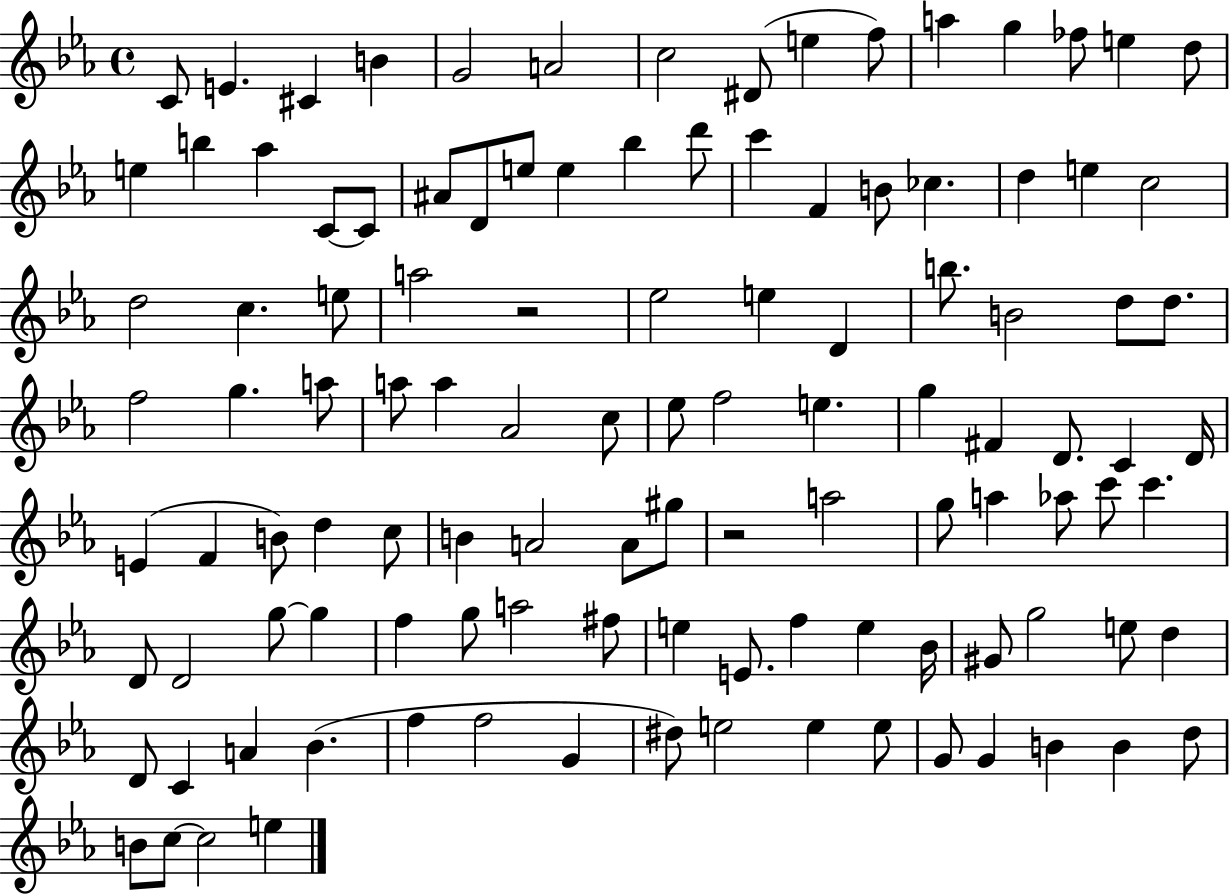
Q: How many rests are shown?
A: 2